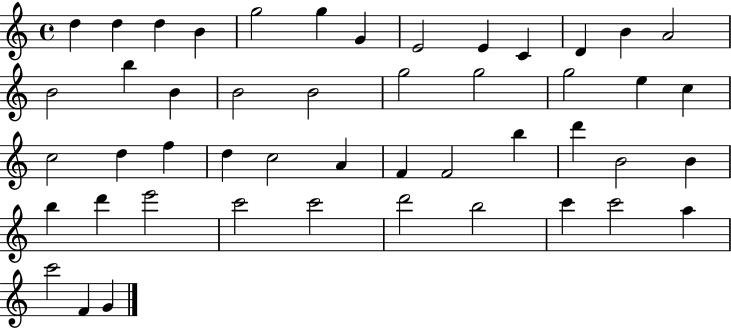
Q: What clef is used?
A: treble